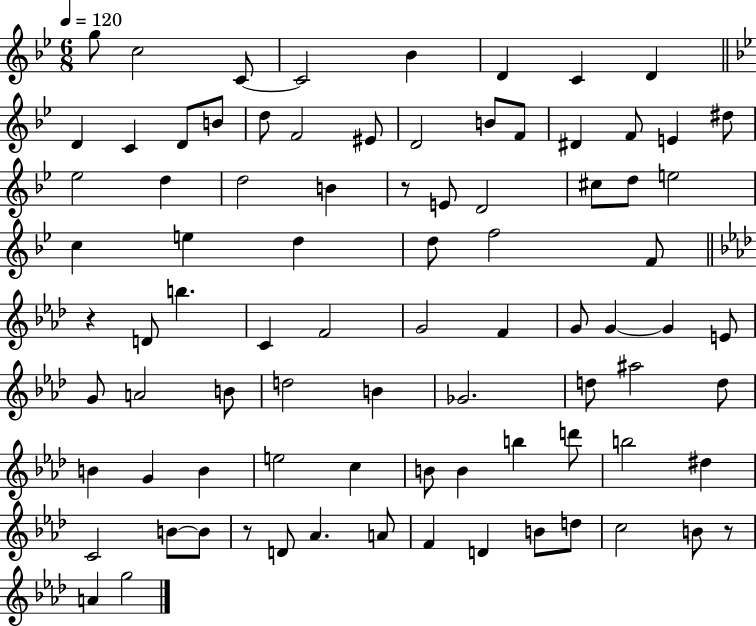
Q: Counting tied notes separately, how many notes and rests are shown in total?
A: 85